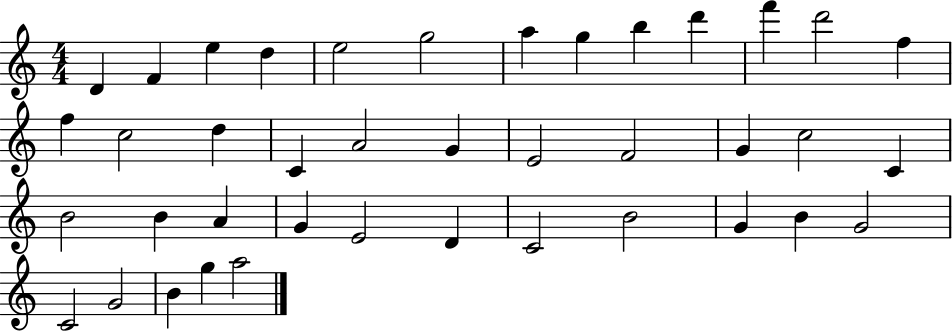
X:1
T:
M:4/4
L:1/8
K:C
D2 F2 e2 d2 | e4 g4 | a2 g2 b2 d'2 | f'2 d'4 f2 |
f2 c4 d2 | C2 A4 G2 | E4 F4 | G2 c4 C2 |
B4 B2 A2 | G2 E4 D2 | C4 B4 | G2 B2 G4 |
C4 G4 | B2 g2 a4 |]